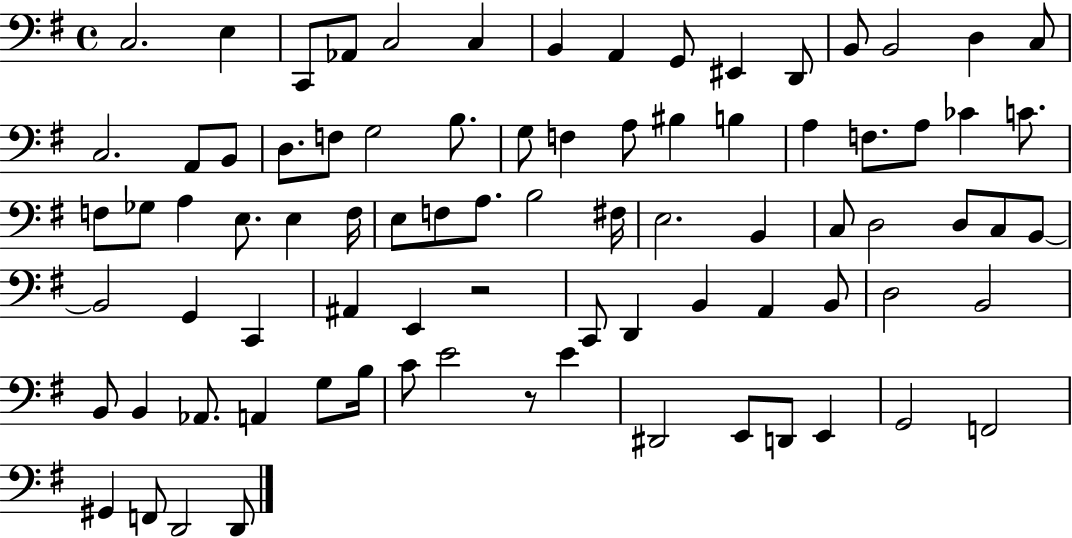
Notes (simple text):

C3/h. E3/q C2/e Ab2/e C3/h C3/q B2/q A2/q G2/e E#2/q D2/e B2/e B2/h D3/q C3/e C3/h. A2/e B2/e D3/e. F3/e G3/h B3/e. G3/e F3/q A3/e B#3/q B3/q A3/q F3/e. A3/e Cb4/q C4/e. F3/e Gb3/e A3/q E3/e. E3/q F3/s E3/e F3/e A3/e. B3/h F#3/s E3/h. B2/q C3/e D3/h D3/e C3/e B2/e B2/h G2/q C2/q A#2/q E2/q R/h C2/e D2/q B2/q A2/q B2/e D3/h B2/h B2/e B2/q Ab2/e. A2/q G3/e B3/s C4/e E4/h R/e E4/q D#2/h E2/e D2/e E2/q G2/h F2/h G#2/q F2/e D2/h D2/e